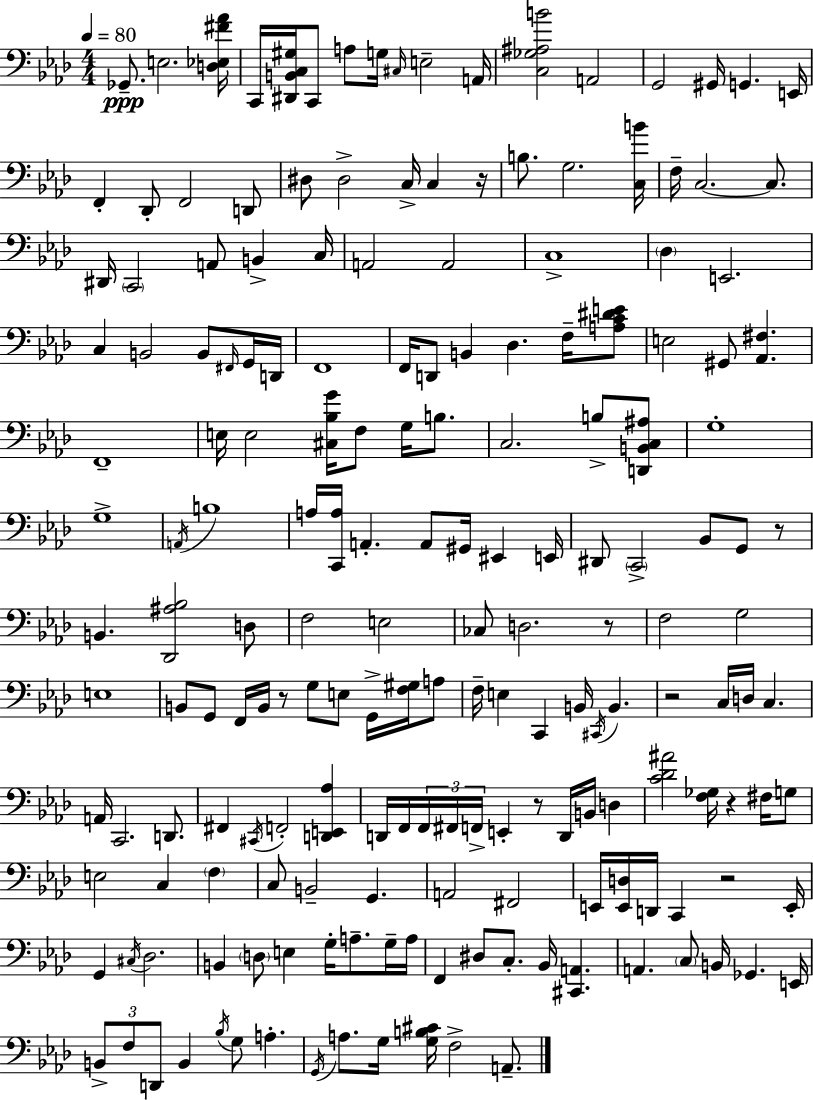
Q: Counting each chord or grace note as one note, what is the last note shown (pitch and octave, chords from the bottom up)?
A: A2